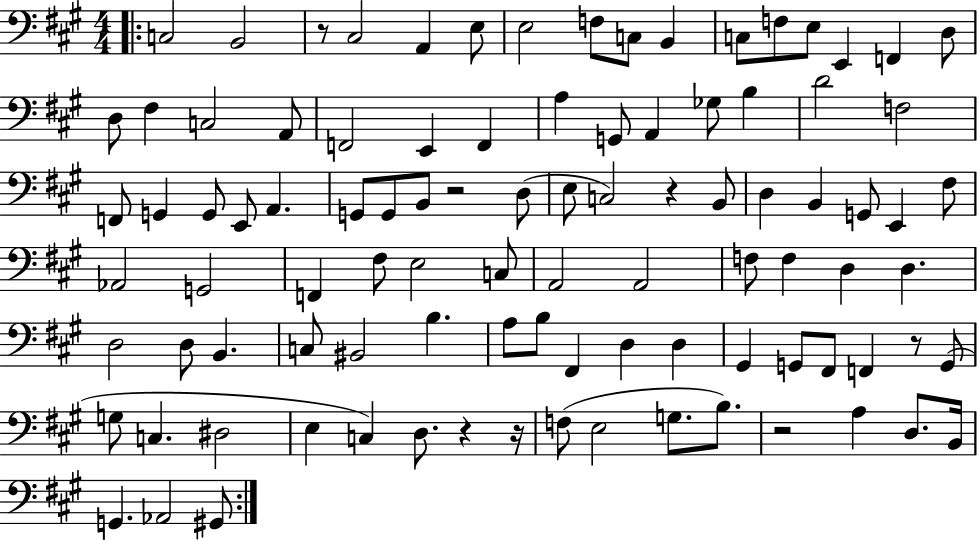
{
  \clef bass
  \numericTimeSignature
  \time 4/4
  \key a \major
  \repeat volta 2 { \bar ".|:" c2 b,2 | r8 cis2 a,4 e8 | e2 f8 c8 b,4 | c8 f8 e8 e,4 f,4 d8 | \break d8 fis4 c2 a,8 | f,2 e,4 f,4 | a4 g,8 a,4 ges8 b4 | d'2 f2 | \break f,8 g,4 g,8 e,8 a,4. | g,8 g,8 b,8 r2 d8( | e8 c2) r4 b,8 | d4 b,4 g,8 e,4 fis8 | \break aes,2 g,2 | f,4 fis8 e2 c8 | a,2 a,2 | f8 f4 d4 d4. | \break d2 d8 b,4. | c8 bis,2 b4. | a8 b8 fis,4 d4 d4 | gis,4 g,8 fis,8 f,4 r8 g,8( | \break g8 c4. dis2 | e4 c4) d8. r4 r16 | f8( e2 g8. b8.) | r2 a4 d8. b,16 | \break g,4. aes,2 gis,8 | }
}